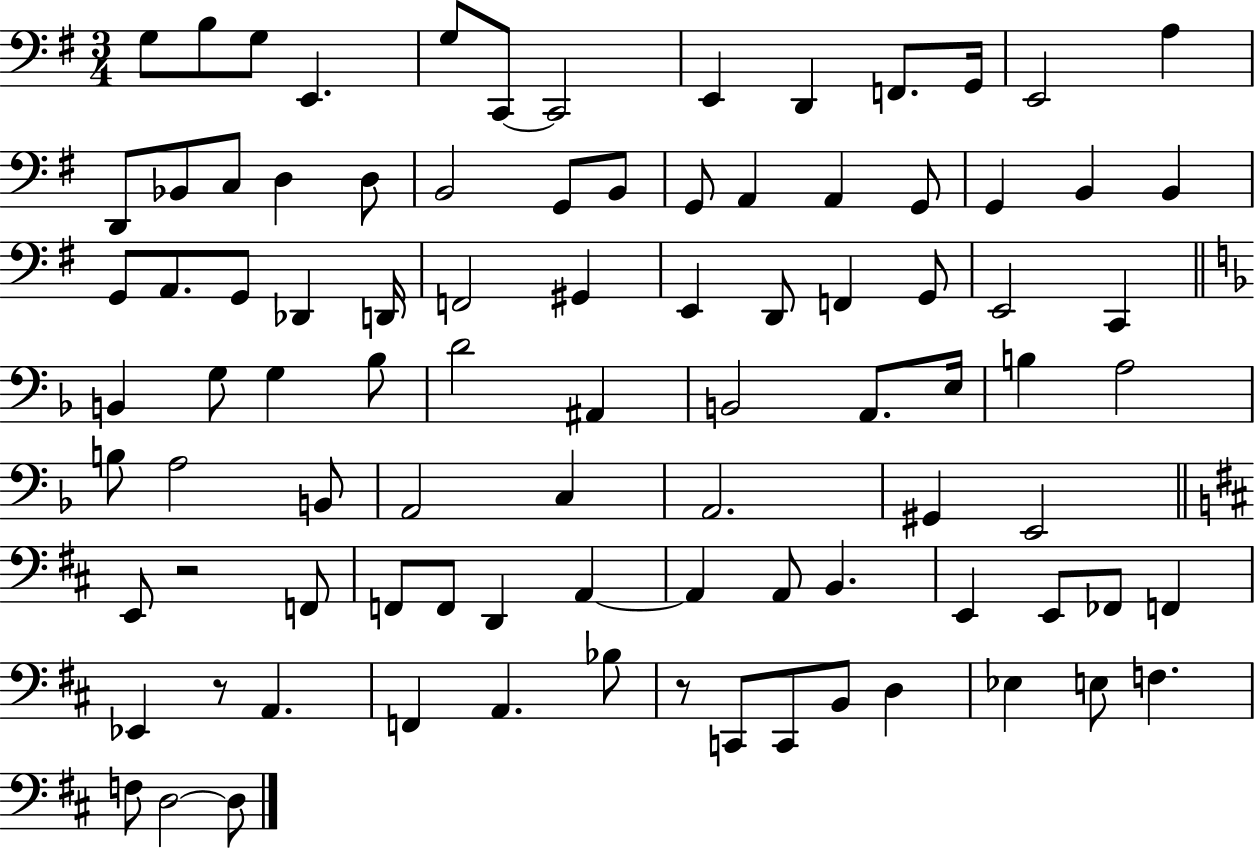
G3/e B3/e G3/e E2/q. G3/e C2/e C2/h E2/q D2/q F2/e. G2/s E2/h A3/q D2/e Bb2/e C3/e D3/q D3/e B2/h G2/e B2/e G2/e A2/q A2/q G2/e G2/q B2/q B2/q G2/e A2/e. G2/e Db2/q D2/s F2/h G#2/q E2/q D2/e F2/q G2/e E2/h C2/q B2/q G3/e G3/q Bb3/e D4/h A#2/q B2/h A2/e. E3/s B3/q A3/h B3/e A3/h B2/e A2/h C3/q A2/h. G#2/q E2/h E2/e R/h F2/e F2/e F2/e D2/q A2/q A2/q A2/e B2/q. E2/q E2/e Fb2/e F2/q Eb2/q R/e A2/q. F2/q A2/q. Bb3/e R/e C2/e C2/e B2/e D3/q Eb3/q E3/e F3/q. F3/e D3/h D3/e